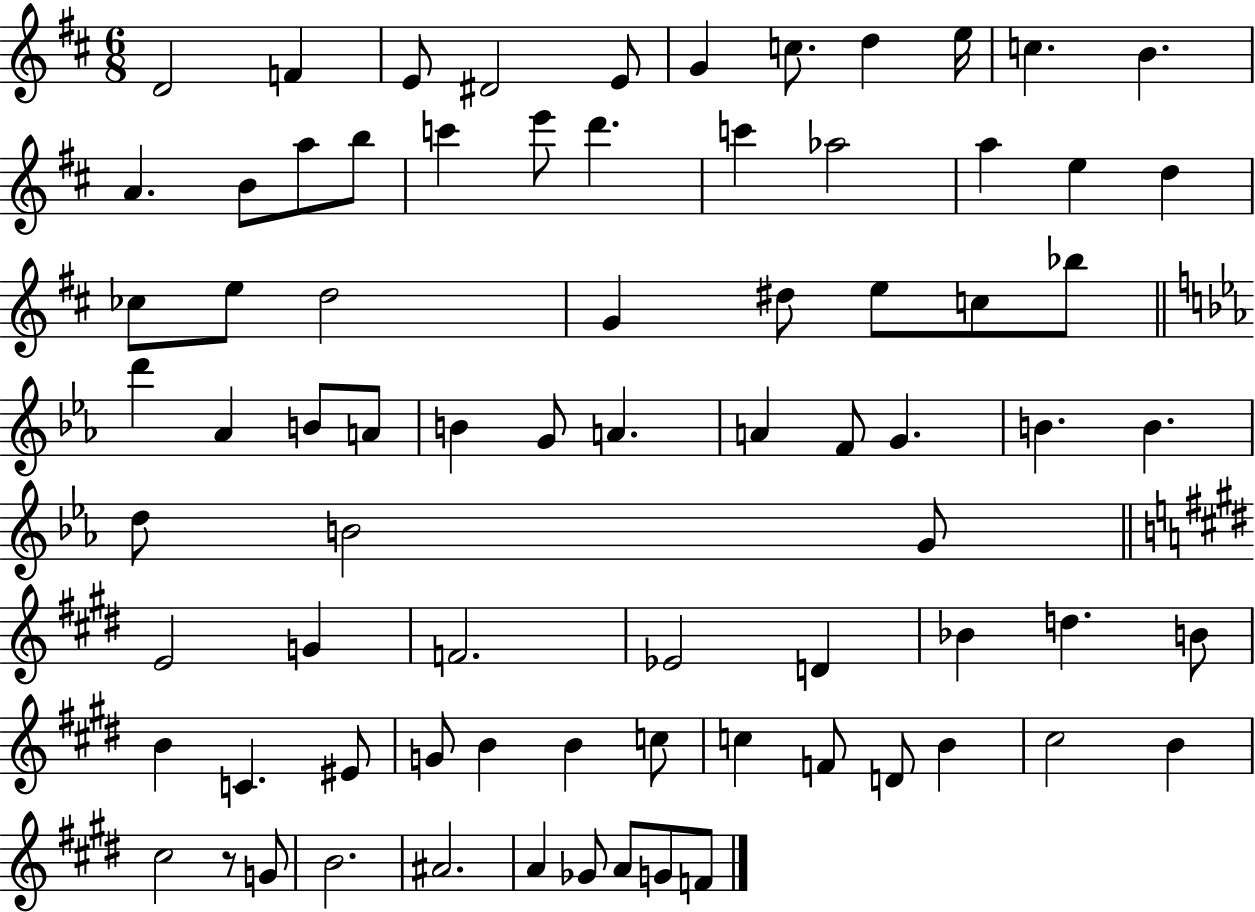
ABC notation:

X:1
T:
M:6/8
L:1/8
K:D
D4 =F2 | E ^D4 E | G2 =c3/2 d2 e/2 | =c3 B3 |
A3 B a b | =c'2 e' d'3 | =c'2 _a4 | a2 e2 d2 |
_c e d4 | G2 ^d e =c _b ||
K:Cm
d'2 A2 =B =A | =B2 G =A3 | =A2 F G3 | =B3 =B3 |
d =B4 G ||
K:E
E4 =G2 | =F6 | _E4 =D2 | _B2 =d3 =B |
B2 =C3 ^E | =G B2 B2 =c | =c2 =F =D B2 | c4 B2 |
c4 z =G | B6 | ^A6 | A2 _G A =G =F |]